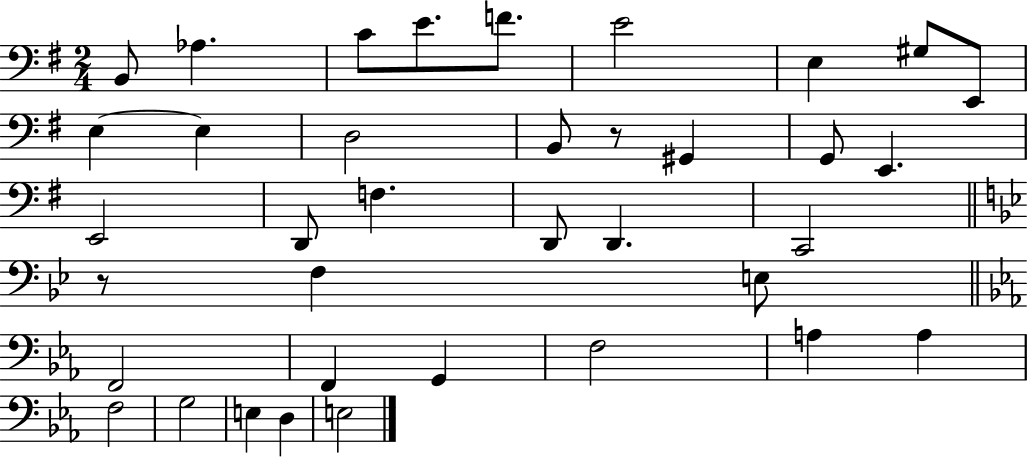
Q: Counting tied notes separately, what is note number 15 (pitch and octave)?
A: G2